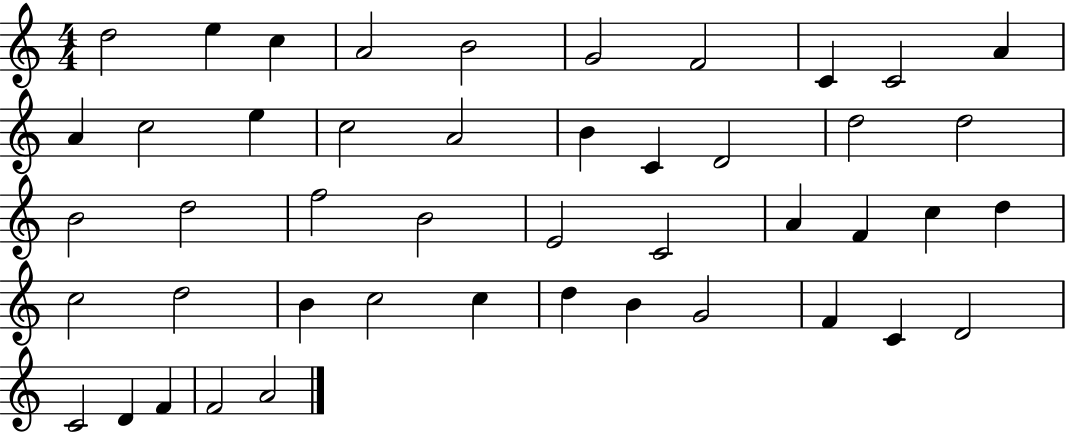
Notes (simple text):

D5/h E5/q C5/q A4/h B4/h G4/h F4/h C4/q C4/h A4/q A4/q C5/h E5/q C5/h A4/h B4/q C4/q D4/h D5/h D5/h B4/h D5/h F5/h B4/h E4/h C4/h A4/q F4/q C5/q D5/q C5/h D5/h B4/q C5/h C5/q D5/q B4/q G4/h F4/q C4/q D4/h C4/h D4/q F4/q F4/h A4/h